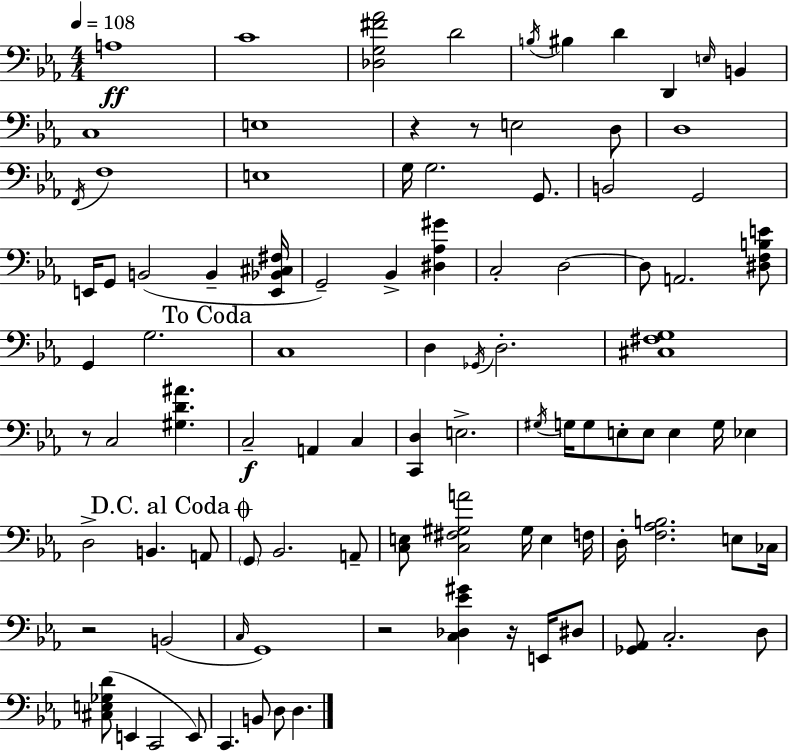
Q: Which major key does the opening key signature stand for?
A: Eb major